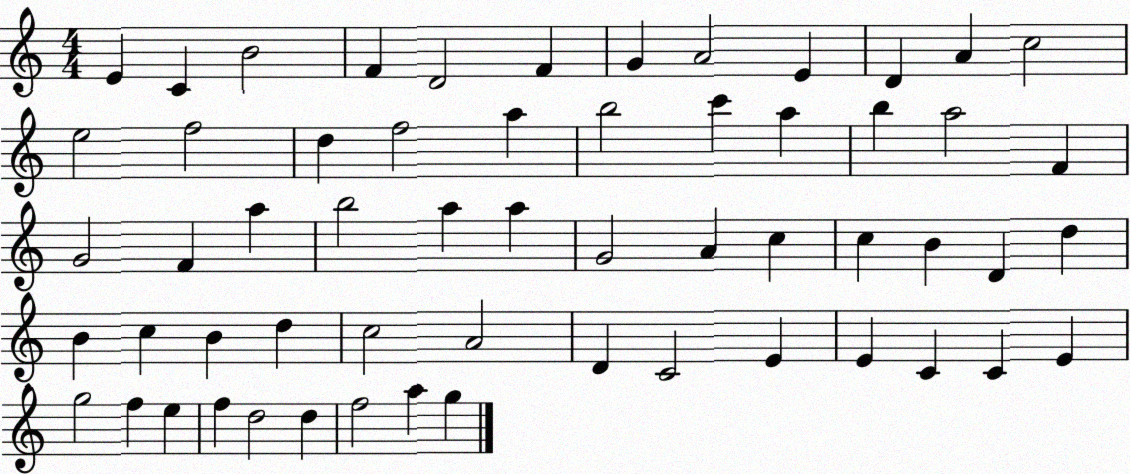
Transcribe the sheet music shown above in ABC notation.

X:1
T:
M:4/4
L:1/8
K:C
E2 C2 B4 | F2 D4 F2 | G2 A4 E2 | D2 A2 c4 |
e4 f4 | d2 f4 a2 | b4 c'2 a2 | b2 a4 F2 |
G4 F2 a2 | b4 a2 a2 | G4 A2 c2 | c2 B2 D2 d2 |
B2 c2 B2 d2 | c4 A4 | D2 C4 E2 | E2 C2 C2 E2 |
g4 f2 e2 | f2 d4 d2 | f4 a2 g2 |]